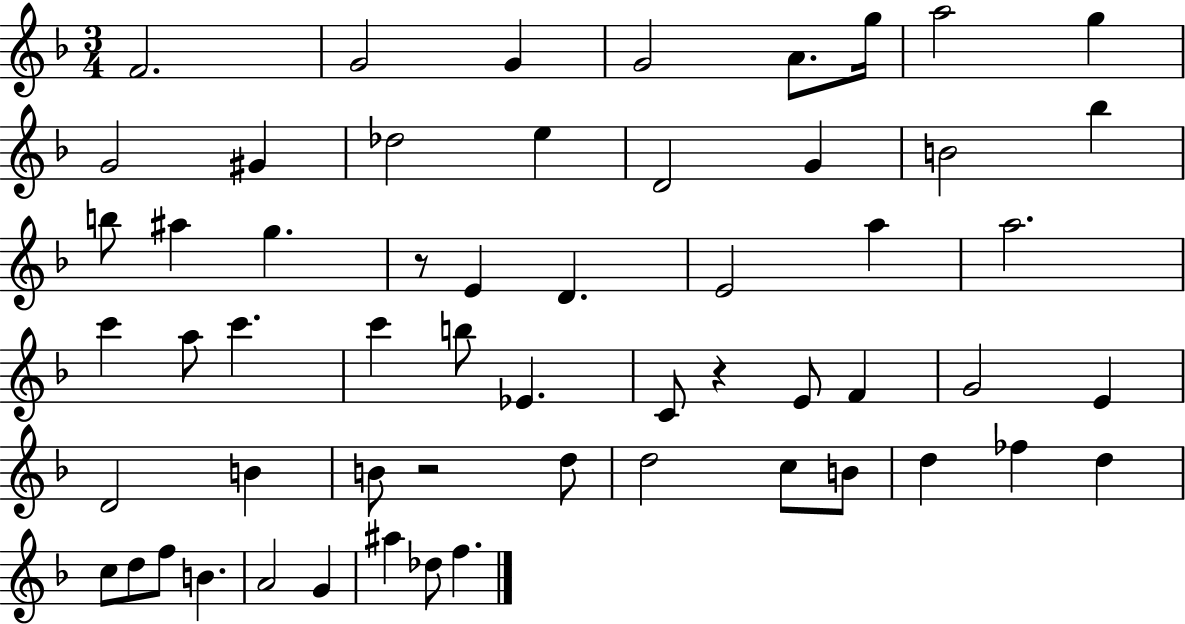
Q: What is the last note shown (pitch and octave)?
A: F5